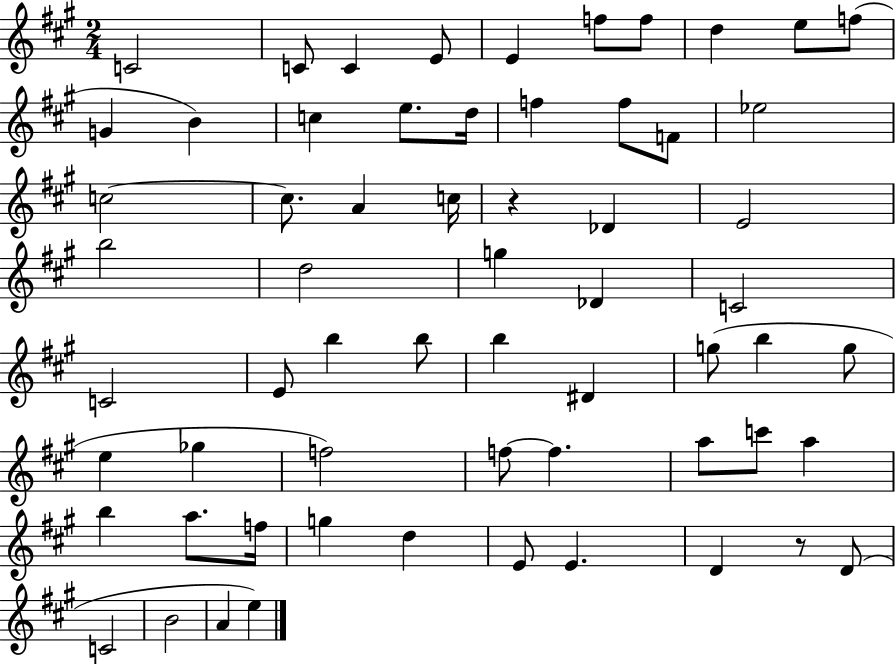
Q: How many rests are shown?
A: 2